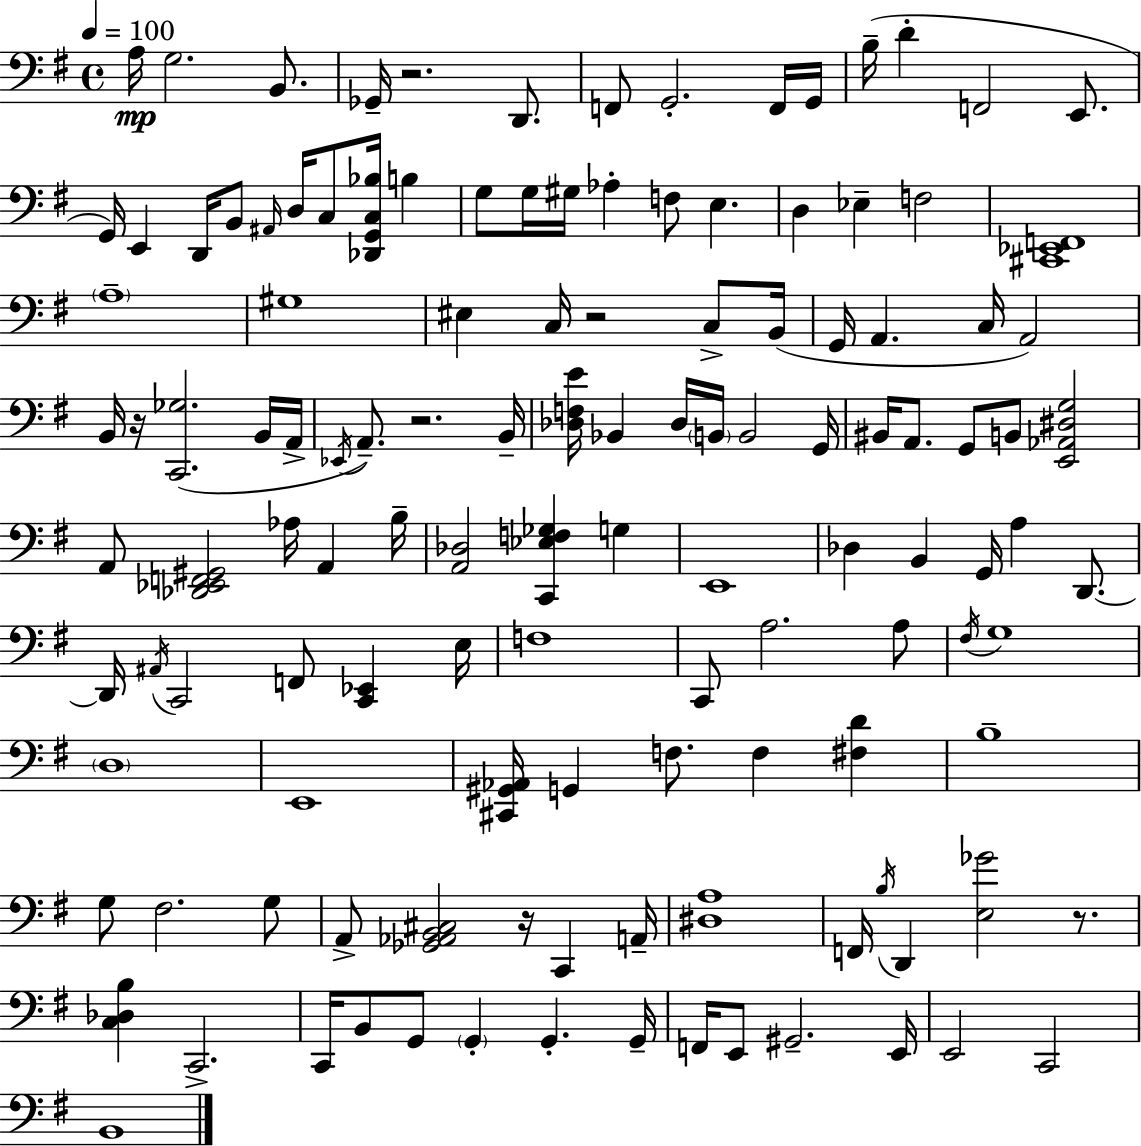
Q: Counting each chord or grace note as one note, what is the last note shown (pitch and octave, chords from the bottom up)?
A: B2